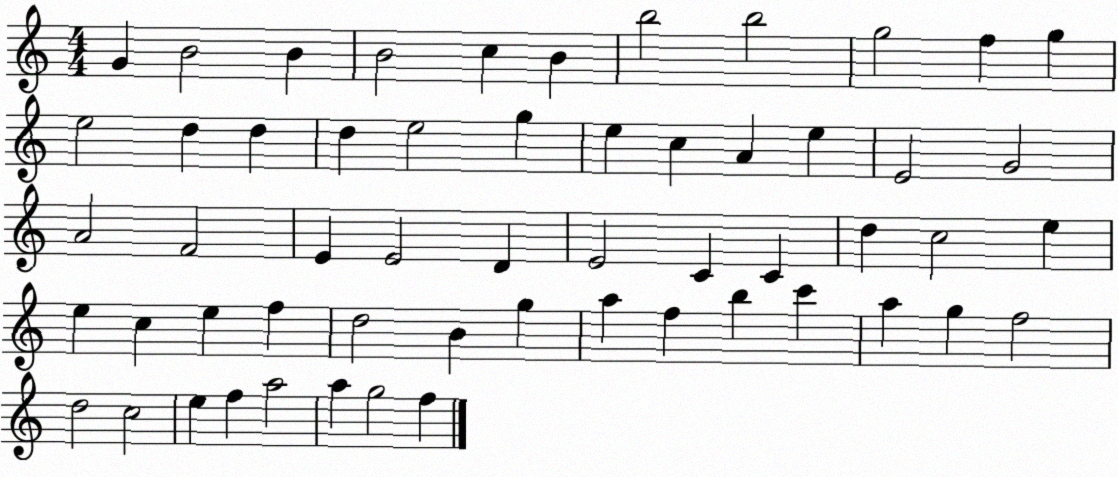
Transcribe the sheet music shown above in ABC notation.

X:1
T:
M:4/4
L:1/8
K:C
G2 B4 B2 | B4 c2 B2 | b4 b4 | g4 f2 g2 |
e4 d2 d2 | d2 e4 g2 | e2 c2 A2 e2 | E4 G4 |
A4 F4 | E2 E4 D2 | E4 C2 C2 | d2 c4 e2 |
e2 c2 e2 f2 | d4 B2 g2 | a2 f2 b2 c'2 | a2 g2 f4 |
d4 c4 | e2 f2 a4 | a2 g4 f2 |]